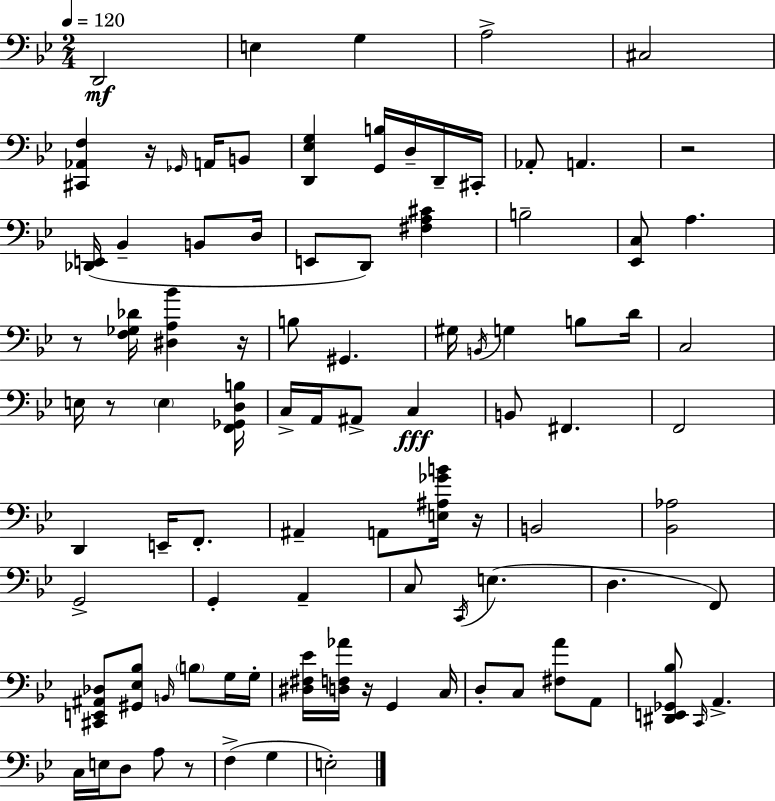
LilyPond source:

{
  \clef bass
  \numericTimeSignature
  \time 2/4
  \key g \minor
  \tempo 4 = 120
  d,2\mf | e4 g4 | a2-> | cis2 | \break <cis, aes, f>4 r16 \grace { ges,16 } a,16 b,8 | <d, ees g>4 <g, b>16 d16-- d,16-- cis,16-. | aes,8-. a,4. | r2 | \break <des, e,>16( bes,4-- b,8 d16 | e,8 d,8) <fis a cis'>4 | b2-- | <ees, c>8 a4. | \break r8 <f ges des'>16 <dis a bes'>4 r16 | b8 gis,4. | gis16 \acciaccatura { b,16 } g4 b8 d'16 | c2 | \break e16 r8 \parenthesize e4 <f, ges, d b>16 | c16-> a,16 ais,8-> c4\fff | b,8 fis,4. | f,2 | \break d,4 e,16-- f,8.-. | ais,4-- a,8 <e ais ges' b'>16 r16 | b,2 | <bes, aes>2 | \break g,2-> | g,4-. a,4-- | c8 \acciaccatura { c,16 }( e4. | d4. f,8) | \break <cis, e, ais, des>8 <gis, ees bes>8 \grace { b,16 } \parenthesize b8 g16 g16-. | <dis fis ees'>16 <d f aes'>16 r16 g,4 c16 | d8-. c8 <fis a'>8 a,8 | <dis, e, ges, bes>8 \grace { c,16 } a,4.-> | \break c16 e16 d8 a8 r8 | f4->( g4 | e2-.) | \bar "|."
}